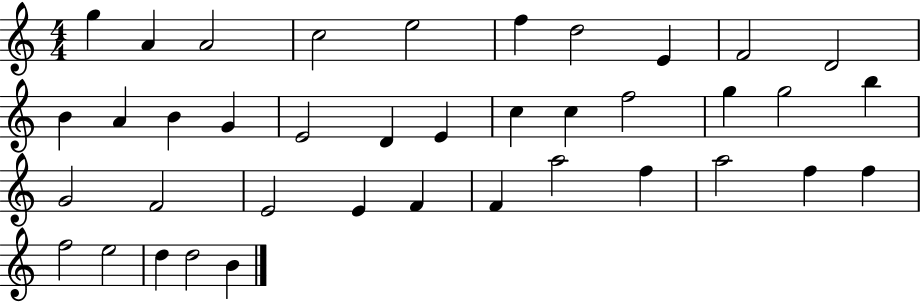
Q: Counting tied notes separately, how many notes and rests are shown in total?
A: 39